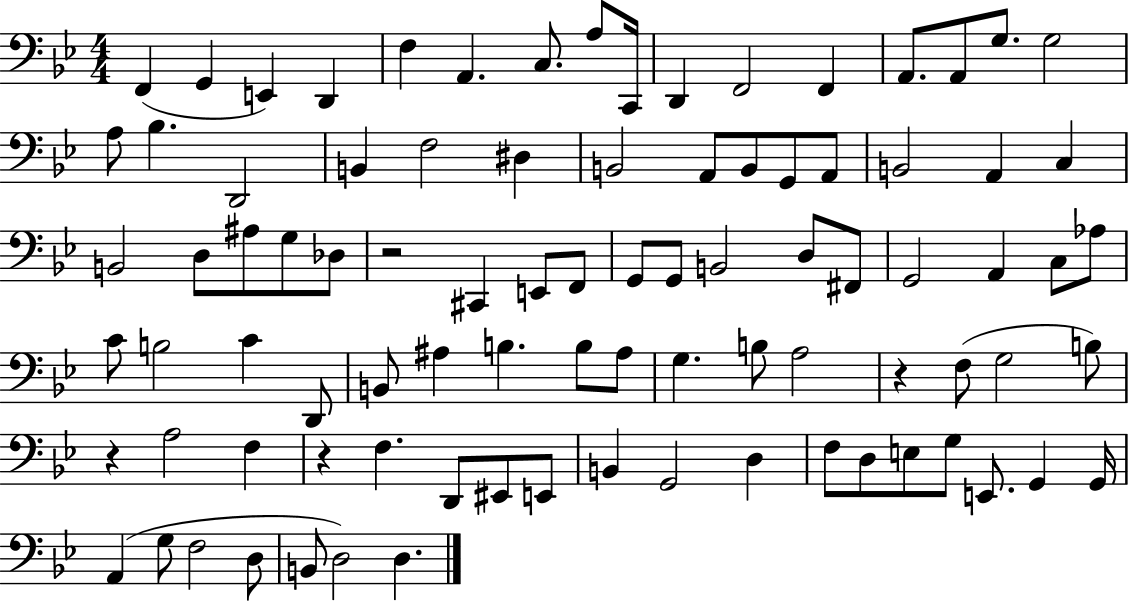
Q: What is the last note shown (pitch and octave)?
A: D3